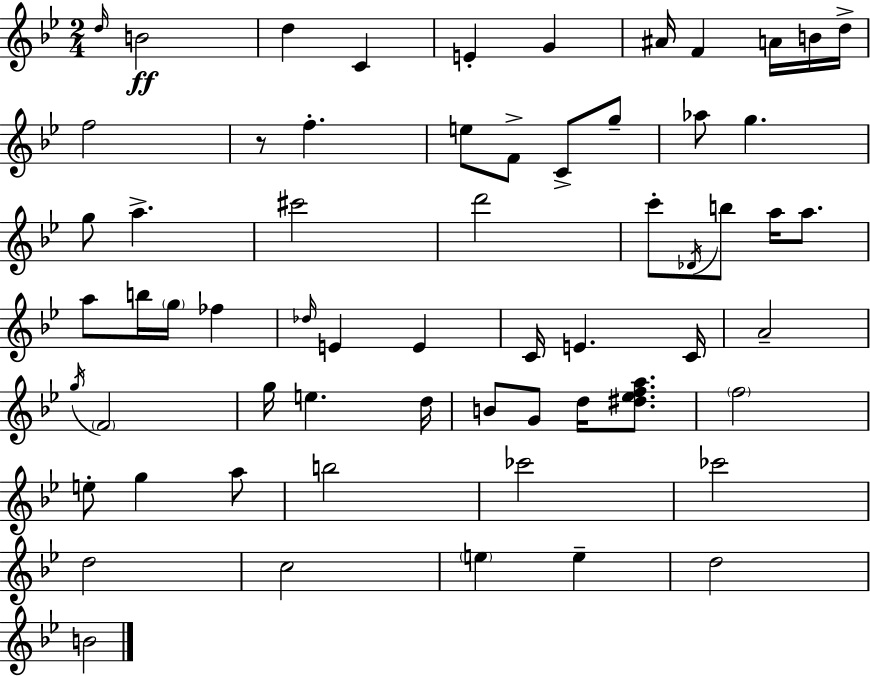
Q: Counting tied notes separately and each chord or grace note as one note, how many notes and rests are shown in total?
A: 62